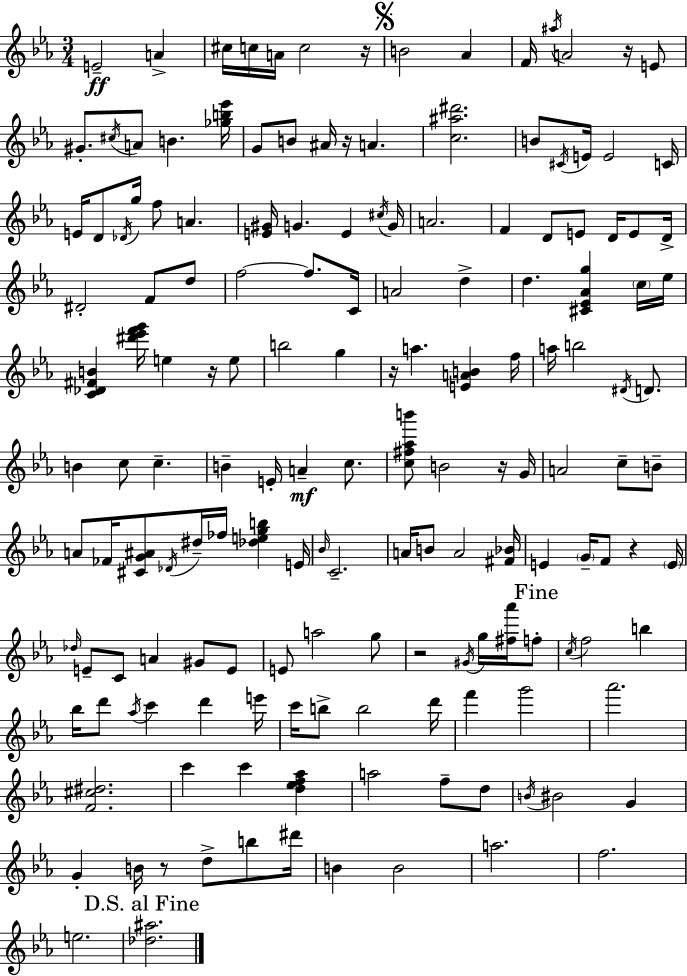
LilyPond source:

{
  \clef treble
  \numericTimeSignature
  \time 3/4
  \key c \minor
  e'2--\ff a'4-> | cis''16 c''16 a'16 c''2 r16 | \mark \markup { \musicglyph "scripts.segno" } b'2 aes'4 | f'16 \acciaccatura { ais''16 } a'2 r16 e'8 | \break gis'8.-. \acciaccatura { cis''16 } a'8 b'4. <ges'' b'' ees'''>16 | g'8 b'8 ais'16 r16 a'4. | <c'' ais'' dis'''>2. | b'8 \acciaccatura { cis'16 } e'16 e'2 c'16 | \break e'16 d'8 \acciaccatura { des'16 } g''16 f''8 a'4. | <e' gis'>16 g'4. e'4 \acciaccatura { cis''16 } g'16 | a'2. | f'4 d'8 e'8 d'16 e'8 d'16-> | \break dis'2-. f'8 d''8 | f''2~ f''8. c'16 | a'2 d''4-> | d''4. <cis' ees' aes' g''>4 \parenthesize c''16 ees''16 | \break <c' des' fis' b'>4 <dis''' ees''' f''' g'''>16 e''4 r16 e''8 | b''2 g''4 | r16 a''4. <e' a' b'>4 f''16 | a''16 b''2 \acciaccatura { dis'16 } d'8. | \break b'4 c''8 c''4.-- | b'4-- e'16-. a'4--\mf c''8. | <c'' fis'' aes'' b'''>8 b'2 r16 g'16 | a'2 c''8-- b'8-- | \break a'8 fes'16 <cis' g' ais'>8 \acciaccatura { des'16 } dis''16-- fes''16 <des'' e'' g'' b''>4 e'16 | \grace { bes'16 } c'2.-- | a'16 b'8 a'2 <fis' bes'>16 | e'4 \parenthesize g'16-- f'8 r4 \parenthesize e'16 | \break \grace { des''16 } e'8-- c'8 a'4 gis'8 e'8 | e'8 a''2 g''8 | r2 \acciaccatura { gis'16 } g''16 <fis'' aes'''>16 f''8-. | \once \override Score.RehearsalMark.break-visibility = #begin-of-line-invisible \once \override Score.RehearsalMark.self-alignment-X = #RIGHT \mark "Fine" \acciaccatura { c''16 } f''2 b''4 | \break bes''16 d'''8 \acciaccatura { aes''16 } c'''4 d'''4 e'''16 | c'''16 b''8-> b''2 d'''16 | f'''4 g'''2 | aes'''2. | \break <f' cis'' dis''>2. | c'''4 c'''4 <d'' ees'' f'' aes''>4 | a''2 f''8-- d''8 | \acciaccatura { b'16 } bis'2 g'4 | \break g'4-. b'16 r8 d''8-> b''8 dis'''16 | b'4 b'2 | a''2. | f''2. | \break e''2. | <des'' ais''>2. | \once \override Score.RehearsalMark.break-visibility = #begin-of-line-invisible \once \override Score.RehearsalMark.self-alignment-X = #RIGHT \mark "D.S. al Fine" \bar "|."
}